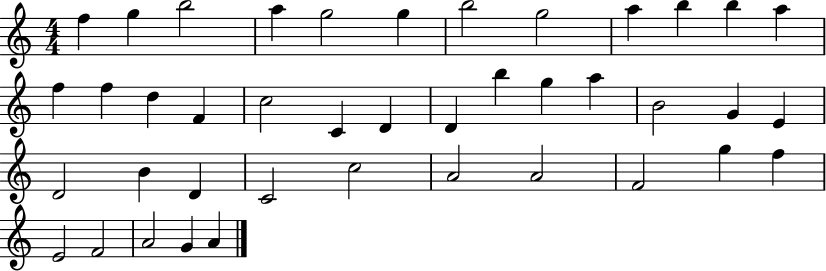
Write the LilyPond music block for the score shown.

{
  \clef treble
  \numericTimeSignature
  \time 4/4
  \key c \major
  f''4 g''4 b''2 | a''4 g''2 g''4 | b''2 g''2 | a''4 b''4 b''4 a''4 | \break f''4 f''4 d''4 f'4 | c''2 c'4 d'4 | d'4 b''4 g''4 a''4 | b'2 g'4 e'4 | \break d'2 b'4 d'4 | c'2 c''2 | a'2 a'2 | f'2 g''4 f''4 | \break e'2 f'2 | a'2 g'4 a'4 | \bar "|."
}